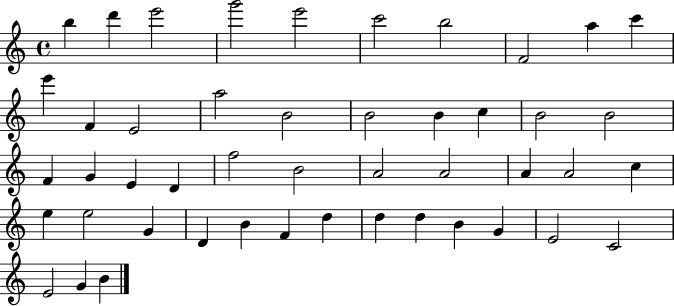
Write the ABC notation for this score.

X:1
T:
M:C
L:1/8
K:C
b2 d'2 e'4 | g'4 e'4 | c'4 b4 | F4 a2 c'2 |
e'2 F2 E4 | a4 B4 | B4 B2 c2 | B4 B4 |
F2 G2 E2 D2 | f4 B4 | A4 A4 | A2 A4 c2 |
e2 e4 G2 | D2 B2 F2 d2 | d2 d2 B2 G2 | E4 C4 |
E4 G2 B2 |]